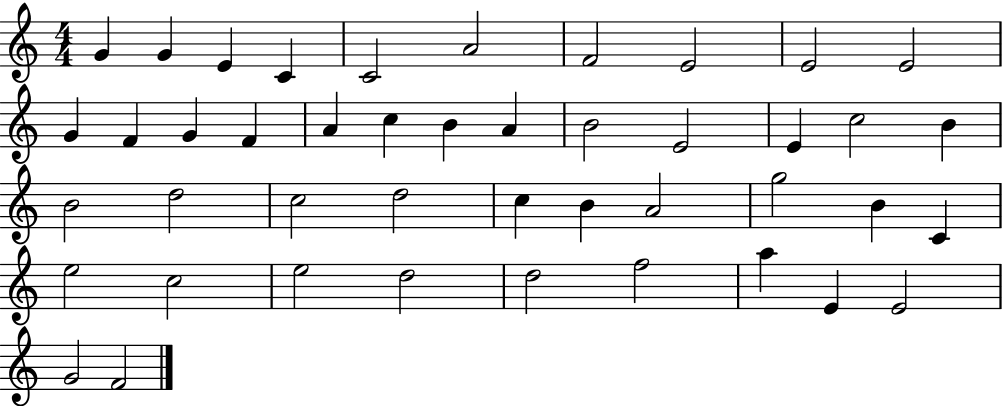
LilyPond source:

{
  \clef treble
  \numericTimeSignature
  \time 4/4
  \key c \major
  g'4 g'4 e'4 c'4 | c'2 a'2 | f'2 e'2 | e'2 e'2 | \break g'4 f'4 g'4 f'4 | a'4 c''4 b'4 a'4 | b'2 e'2 | e'4 c''2 b'4 | \break b'2 d''2 | c''2 d''2 | c''4 b'4 a'2 | g''2 b'4 c'4 | \break e''2 c''2 | e''2 d''2 | d''2 f''2 | a''4 e'4 e'2 | \break g'2 f'2 | \bar "|."
}